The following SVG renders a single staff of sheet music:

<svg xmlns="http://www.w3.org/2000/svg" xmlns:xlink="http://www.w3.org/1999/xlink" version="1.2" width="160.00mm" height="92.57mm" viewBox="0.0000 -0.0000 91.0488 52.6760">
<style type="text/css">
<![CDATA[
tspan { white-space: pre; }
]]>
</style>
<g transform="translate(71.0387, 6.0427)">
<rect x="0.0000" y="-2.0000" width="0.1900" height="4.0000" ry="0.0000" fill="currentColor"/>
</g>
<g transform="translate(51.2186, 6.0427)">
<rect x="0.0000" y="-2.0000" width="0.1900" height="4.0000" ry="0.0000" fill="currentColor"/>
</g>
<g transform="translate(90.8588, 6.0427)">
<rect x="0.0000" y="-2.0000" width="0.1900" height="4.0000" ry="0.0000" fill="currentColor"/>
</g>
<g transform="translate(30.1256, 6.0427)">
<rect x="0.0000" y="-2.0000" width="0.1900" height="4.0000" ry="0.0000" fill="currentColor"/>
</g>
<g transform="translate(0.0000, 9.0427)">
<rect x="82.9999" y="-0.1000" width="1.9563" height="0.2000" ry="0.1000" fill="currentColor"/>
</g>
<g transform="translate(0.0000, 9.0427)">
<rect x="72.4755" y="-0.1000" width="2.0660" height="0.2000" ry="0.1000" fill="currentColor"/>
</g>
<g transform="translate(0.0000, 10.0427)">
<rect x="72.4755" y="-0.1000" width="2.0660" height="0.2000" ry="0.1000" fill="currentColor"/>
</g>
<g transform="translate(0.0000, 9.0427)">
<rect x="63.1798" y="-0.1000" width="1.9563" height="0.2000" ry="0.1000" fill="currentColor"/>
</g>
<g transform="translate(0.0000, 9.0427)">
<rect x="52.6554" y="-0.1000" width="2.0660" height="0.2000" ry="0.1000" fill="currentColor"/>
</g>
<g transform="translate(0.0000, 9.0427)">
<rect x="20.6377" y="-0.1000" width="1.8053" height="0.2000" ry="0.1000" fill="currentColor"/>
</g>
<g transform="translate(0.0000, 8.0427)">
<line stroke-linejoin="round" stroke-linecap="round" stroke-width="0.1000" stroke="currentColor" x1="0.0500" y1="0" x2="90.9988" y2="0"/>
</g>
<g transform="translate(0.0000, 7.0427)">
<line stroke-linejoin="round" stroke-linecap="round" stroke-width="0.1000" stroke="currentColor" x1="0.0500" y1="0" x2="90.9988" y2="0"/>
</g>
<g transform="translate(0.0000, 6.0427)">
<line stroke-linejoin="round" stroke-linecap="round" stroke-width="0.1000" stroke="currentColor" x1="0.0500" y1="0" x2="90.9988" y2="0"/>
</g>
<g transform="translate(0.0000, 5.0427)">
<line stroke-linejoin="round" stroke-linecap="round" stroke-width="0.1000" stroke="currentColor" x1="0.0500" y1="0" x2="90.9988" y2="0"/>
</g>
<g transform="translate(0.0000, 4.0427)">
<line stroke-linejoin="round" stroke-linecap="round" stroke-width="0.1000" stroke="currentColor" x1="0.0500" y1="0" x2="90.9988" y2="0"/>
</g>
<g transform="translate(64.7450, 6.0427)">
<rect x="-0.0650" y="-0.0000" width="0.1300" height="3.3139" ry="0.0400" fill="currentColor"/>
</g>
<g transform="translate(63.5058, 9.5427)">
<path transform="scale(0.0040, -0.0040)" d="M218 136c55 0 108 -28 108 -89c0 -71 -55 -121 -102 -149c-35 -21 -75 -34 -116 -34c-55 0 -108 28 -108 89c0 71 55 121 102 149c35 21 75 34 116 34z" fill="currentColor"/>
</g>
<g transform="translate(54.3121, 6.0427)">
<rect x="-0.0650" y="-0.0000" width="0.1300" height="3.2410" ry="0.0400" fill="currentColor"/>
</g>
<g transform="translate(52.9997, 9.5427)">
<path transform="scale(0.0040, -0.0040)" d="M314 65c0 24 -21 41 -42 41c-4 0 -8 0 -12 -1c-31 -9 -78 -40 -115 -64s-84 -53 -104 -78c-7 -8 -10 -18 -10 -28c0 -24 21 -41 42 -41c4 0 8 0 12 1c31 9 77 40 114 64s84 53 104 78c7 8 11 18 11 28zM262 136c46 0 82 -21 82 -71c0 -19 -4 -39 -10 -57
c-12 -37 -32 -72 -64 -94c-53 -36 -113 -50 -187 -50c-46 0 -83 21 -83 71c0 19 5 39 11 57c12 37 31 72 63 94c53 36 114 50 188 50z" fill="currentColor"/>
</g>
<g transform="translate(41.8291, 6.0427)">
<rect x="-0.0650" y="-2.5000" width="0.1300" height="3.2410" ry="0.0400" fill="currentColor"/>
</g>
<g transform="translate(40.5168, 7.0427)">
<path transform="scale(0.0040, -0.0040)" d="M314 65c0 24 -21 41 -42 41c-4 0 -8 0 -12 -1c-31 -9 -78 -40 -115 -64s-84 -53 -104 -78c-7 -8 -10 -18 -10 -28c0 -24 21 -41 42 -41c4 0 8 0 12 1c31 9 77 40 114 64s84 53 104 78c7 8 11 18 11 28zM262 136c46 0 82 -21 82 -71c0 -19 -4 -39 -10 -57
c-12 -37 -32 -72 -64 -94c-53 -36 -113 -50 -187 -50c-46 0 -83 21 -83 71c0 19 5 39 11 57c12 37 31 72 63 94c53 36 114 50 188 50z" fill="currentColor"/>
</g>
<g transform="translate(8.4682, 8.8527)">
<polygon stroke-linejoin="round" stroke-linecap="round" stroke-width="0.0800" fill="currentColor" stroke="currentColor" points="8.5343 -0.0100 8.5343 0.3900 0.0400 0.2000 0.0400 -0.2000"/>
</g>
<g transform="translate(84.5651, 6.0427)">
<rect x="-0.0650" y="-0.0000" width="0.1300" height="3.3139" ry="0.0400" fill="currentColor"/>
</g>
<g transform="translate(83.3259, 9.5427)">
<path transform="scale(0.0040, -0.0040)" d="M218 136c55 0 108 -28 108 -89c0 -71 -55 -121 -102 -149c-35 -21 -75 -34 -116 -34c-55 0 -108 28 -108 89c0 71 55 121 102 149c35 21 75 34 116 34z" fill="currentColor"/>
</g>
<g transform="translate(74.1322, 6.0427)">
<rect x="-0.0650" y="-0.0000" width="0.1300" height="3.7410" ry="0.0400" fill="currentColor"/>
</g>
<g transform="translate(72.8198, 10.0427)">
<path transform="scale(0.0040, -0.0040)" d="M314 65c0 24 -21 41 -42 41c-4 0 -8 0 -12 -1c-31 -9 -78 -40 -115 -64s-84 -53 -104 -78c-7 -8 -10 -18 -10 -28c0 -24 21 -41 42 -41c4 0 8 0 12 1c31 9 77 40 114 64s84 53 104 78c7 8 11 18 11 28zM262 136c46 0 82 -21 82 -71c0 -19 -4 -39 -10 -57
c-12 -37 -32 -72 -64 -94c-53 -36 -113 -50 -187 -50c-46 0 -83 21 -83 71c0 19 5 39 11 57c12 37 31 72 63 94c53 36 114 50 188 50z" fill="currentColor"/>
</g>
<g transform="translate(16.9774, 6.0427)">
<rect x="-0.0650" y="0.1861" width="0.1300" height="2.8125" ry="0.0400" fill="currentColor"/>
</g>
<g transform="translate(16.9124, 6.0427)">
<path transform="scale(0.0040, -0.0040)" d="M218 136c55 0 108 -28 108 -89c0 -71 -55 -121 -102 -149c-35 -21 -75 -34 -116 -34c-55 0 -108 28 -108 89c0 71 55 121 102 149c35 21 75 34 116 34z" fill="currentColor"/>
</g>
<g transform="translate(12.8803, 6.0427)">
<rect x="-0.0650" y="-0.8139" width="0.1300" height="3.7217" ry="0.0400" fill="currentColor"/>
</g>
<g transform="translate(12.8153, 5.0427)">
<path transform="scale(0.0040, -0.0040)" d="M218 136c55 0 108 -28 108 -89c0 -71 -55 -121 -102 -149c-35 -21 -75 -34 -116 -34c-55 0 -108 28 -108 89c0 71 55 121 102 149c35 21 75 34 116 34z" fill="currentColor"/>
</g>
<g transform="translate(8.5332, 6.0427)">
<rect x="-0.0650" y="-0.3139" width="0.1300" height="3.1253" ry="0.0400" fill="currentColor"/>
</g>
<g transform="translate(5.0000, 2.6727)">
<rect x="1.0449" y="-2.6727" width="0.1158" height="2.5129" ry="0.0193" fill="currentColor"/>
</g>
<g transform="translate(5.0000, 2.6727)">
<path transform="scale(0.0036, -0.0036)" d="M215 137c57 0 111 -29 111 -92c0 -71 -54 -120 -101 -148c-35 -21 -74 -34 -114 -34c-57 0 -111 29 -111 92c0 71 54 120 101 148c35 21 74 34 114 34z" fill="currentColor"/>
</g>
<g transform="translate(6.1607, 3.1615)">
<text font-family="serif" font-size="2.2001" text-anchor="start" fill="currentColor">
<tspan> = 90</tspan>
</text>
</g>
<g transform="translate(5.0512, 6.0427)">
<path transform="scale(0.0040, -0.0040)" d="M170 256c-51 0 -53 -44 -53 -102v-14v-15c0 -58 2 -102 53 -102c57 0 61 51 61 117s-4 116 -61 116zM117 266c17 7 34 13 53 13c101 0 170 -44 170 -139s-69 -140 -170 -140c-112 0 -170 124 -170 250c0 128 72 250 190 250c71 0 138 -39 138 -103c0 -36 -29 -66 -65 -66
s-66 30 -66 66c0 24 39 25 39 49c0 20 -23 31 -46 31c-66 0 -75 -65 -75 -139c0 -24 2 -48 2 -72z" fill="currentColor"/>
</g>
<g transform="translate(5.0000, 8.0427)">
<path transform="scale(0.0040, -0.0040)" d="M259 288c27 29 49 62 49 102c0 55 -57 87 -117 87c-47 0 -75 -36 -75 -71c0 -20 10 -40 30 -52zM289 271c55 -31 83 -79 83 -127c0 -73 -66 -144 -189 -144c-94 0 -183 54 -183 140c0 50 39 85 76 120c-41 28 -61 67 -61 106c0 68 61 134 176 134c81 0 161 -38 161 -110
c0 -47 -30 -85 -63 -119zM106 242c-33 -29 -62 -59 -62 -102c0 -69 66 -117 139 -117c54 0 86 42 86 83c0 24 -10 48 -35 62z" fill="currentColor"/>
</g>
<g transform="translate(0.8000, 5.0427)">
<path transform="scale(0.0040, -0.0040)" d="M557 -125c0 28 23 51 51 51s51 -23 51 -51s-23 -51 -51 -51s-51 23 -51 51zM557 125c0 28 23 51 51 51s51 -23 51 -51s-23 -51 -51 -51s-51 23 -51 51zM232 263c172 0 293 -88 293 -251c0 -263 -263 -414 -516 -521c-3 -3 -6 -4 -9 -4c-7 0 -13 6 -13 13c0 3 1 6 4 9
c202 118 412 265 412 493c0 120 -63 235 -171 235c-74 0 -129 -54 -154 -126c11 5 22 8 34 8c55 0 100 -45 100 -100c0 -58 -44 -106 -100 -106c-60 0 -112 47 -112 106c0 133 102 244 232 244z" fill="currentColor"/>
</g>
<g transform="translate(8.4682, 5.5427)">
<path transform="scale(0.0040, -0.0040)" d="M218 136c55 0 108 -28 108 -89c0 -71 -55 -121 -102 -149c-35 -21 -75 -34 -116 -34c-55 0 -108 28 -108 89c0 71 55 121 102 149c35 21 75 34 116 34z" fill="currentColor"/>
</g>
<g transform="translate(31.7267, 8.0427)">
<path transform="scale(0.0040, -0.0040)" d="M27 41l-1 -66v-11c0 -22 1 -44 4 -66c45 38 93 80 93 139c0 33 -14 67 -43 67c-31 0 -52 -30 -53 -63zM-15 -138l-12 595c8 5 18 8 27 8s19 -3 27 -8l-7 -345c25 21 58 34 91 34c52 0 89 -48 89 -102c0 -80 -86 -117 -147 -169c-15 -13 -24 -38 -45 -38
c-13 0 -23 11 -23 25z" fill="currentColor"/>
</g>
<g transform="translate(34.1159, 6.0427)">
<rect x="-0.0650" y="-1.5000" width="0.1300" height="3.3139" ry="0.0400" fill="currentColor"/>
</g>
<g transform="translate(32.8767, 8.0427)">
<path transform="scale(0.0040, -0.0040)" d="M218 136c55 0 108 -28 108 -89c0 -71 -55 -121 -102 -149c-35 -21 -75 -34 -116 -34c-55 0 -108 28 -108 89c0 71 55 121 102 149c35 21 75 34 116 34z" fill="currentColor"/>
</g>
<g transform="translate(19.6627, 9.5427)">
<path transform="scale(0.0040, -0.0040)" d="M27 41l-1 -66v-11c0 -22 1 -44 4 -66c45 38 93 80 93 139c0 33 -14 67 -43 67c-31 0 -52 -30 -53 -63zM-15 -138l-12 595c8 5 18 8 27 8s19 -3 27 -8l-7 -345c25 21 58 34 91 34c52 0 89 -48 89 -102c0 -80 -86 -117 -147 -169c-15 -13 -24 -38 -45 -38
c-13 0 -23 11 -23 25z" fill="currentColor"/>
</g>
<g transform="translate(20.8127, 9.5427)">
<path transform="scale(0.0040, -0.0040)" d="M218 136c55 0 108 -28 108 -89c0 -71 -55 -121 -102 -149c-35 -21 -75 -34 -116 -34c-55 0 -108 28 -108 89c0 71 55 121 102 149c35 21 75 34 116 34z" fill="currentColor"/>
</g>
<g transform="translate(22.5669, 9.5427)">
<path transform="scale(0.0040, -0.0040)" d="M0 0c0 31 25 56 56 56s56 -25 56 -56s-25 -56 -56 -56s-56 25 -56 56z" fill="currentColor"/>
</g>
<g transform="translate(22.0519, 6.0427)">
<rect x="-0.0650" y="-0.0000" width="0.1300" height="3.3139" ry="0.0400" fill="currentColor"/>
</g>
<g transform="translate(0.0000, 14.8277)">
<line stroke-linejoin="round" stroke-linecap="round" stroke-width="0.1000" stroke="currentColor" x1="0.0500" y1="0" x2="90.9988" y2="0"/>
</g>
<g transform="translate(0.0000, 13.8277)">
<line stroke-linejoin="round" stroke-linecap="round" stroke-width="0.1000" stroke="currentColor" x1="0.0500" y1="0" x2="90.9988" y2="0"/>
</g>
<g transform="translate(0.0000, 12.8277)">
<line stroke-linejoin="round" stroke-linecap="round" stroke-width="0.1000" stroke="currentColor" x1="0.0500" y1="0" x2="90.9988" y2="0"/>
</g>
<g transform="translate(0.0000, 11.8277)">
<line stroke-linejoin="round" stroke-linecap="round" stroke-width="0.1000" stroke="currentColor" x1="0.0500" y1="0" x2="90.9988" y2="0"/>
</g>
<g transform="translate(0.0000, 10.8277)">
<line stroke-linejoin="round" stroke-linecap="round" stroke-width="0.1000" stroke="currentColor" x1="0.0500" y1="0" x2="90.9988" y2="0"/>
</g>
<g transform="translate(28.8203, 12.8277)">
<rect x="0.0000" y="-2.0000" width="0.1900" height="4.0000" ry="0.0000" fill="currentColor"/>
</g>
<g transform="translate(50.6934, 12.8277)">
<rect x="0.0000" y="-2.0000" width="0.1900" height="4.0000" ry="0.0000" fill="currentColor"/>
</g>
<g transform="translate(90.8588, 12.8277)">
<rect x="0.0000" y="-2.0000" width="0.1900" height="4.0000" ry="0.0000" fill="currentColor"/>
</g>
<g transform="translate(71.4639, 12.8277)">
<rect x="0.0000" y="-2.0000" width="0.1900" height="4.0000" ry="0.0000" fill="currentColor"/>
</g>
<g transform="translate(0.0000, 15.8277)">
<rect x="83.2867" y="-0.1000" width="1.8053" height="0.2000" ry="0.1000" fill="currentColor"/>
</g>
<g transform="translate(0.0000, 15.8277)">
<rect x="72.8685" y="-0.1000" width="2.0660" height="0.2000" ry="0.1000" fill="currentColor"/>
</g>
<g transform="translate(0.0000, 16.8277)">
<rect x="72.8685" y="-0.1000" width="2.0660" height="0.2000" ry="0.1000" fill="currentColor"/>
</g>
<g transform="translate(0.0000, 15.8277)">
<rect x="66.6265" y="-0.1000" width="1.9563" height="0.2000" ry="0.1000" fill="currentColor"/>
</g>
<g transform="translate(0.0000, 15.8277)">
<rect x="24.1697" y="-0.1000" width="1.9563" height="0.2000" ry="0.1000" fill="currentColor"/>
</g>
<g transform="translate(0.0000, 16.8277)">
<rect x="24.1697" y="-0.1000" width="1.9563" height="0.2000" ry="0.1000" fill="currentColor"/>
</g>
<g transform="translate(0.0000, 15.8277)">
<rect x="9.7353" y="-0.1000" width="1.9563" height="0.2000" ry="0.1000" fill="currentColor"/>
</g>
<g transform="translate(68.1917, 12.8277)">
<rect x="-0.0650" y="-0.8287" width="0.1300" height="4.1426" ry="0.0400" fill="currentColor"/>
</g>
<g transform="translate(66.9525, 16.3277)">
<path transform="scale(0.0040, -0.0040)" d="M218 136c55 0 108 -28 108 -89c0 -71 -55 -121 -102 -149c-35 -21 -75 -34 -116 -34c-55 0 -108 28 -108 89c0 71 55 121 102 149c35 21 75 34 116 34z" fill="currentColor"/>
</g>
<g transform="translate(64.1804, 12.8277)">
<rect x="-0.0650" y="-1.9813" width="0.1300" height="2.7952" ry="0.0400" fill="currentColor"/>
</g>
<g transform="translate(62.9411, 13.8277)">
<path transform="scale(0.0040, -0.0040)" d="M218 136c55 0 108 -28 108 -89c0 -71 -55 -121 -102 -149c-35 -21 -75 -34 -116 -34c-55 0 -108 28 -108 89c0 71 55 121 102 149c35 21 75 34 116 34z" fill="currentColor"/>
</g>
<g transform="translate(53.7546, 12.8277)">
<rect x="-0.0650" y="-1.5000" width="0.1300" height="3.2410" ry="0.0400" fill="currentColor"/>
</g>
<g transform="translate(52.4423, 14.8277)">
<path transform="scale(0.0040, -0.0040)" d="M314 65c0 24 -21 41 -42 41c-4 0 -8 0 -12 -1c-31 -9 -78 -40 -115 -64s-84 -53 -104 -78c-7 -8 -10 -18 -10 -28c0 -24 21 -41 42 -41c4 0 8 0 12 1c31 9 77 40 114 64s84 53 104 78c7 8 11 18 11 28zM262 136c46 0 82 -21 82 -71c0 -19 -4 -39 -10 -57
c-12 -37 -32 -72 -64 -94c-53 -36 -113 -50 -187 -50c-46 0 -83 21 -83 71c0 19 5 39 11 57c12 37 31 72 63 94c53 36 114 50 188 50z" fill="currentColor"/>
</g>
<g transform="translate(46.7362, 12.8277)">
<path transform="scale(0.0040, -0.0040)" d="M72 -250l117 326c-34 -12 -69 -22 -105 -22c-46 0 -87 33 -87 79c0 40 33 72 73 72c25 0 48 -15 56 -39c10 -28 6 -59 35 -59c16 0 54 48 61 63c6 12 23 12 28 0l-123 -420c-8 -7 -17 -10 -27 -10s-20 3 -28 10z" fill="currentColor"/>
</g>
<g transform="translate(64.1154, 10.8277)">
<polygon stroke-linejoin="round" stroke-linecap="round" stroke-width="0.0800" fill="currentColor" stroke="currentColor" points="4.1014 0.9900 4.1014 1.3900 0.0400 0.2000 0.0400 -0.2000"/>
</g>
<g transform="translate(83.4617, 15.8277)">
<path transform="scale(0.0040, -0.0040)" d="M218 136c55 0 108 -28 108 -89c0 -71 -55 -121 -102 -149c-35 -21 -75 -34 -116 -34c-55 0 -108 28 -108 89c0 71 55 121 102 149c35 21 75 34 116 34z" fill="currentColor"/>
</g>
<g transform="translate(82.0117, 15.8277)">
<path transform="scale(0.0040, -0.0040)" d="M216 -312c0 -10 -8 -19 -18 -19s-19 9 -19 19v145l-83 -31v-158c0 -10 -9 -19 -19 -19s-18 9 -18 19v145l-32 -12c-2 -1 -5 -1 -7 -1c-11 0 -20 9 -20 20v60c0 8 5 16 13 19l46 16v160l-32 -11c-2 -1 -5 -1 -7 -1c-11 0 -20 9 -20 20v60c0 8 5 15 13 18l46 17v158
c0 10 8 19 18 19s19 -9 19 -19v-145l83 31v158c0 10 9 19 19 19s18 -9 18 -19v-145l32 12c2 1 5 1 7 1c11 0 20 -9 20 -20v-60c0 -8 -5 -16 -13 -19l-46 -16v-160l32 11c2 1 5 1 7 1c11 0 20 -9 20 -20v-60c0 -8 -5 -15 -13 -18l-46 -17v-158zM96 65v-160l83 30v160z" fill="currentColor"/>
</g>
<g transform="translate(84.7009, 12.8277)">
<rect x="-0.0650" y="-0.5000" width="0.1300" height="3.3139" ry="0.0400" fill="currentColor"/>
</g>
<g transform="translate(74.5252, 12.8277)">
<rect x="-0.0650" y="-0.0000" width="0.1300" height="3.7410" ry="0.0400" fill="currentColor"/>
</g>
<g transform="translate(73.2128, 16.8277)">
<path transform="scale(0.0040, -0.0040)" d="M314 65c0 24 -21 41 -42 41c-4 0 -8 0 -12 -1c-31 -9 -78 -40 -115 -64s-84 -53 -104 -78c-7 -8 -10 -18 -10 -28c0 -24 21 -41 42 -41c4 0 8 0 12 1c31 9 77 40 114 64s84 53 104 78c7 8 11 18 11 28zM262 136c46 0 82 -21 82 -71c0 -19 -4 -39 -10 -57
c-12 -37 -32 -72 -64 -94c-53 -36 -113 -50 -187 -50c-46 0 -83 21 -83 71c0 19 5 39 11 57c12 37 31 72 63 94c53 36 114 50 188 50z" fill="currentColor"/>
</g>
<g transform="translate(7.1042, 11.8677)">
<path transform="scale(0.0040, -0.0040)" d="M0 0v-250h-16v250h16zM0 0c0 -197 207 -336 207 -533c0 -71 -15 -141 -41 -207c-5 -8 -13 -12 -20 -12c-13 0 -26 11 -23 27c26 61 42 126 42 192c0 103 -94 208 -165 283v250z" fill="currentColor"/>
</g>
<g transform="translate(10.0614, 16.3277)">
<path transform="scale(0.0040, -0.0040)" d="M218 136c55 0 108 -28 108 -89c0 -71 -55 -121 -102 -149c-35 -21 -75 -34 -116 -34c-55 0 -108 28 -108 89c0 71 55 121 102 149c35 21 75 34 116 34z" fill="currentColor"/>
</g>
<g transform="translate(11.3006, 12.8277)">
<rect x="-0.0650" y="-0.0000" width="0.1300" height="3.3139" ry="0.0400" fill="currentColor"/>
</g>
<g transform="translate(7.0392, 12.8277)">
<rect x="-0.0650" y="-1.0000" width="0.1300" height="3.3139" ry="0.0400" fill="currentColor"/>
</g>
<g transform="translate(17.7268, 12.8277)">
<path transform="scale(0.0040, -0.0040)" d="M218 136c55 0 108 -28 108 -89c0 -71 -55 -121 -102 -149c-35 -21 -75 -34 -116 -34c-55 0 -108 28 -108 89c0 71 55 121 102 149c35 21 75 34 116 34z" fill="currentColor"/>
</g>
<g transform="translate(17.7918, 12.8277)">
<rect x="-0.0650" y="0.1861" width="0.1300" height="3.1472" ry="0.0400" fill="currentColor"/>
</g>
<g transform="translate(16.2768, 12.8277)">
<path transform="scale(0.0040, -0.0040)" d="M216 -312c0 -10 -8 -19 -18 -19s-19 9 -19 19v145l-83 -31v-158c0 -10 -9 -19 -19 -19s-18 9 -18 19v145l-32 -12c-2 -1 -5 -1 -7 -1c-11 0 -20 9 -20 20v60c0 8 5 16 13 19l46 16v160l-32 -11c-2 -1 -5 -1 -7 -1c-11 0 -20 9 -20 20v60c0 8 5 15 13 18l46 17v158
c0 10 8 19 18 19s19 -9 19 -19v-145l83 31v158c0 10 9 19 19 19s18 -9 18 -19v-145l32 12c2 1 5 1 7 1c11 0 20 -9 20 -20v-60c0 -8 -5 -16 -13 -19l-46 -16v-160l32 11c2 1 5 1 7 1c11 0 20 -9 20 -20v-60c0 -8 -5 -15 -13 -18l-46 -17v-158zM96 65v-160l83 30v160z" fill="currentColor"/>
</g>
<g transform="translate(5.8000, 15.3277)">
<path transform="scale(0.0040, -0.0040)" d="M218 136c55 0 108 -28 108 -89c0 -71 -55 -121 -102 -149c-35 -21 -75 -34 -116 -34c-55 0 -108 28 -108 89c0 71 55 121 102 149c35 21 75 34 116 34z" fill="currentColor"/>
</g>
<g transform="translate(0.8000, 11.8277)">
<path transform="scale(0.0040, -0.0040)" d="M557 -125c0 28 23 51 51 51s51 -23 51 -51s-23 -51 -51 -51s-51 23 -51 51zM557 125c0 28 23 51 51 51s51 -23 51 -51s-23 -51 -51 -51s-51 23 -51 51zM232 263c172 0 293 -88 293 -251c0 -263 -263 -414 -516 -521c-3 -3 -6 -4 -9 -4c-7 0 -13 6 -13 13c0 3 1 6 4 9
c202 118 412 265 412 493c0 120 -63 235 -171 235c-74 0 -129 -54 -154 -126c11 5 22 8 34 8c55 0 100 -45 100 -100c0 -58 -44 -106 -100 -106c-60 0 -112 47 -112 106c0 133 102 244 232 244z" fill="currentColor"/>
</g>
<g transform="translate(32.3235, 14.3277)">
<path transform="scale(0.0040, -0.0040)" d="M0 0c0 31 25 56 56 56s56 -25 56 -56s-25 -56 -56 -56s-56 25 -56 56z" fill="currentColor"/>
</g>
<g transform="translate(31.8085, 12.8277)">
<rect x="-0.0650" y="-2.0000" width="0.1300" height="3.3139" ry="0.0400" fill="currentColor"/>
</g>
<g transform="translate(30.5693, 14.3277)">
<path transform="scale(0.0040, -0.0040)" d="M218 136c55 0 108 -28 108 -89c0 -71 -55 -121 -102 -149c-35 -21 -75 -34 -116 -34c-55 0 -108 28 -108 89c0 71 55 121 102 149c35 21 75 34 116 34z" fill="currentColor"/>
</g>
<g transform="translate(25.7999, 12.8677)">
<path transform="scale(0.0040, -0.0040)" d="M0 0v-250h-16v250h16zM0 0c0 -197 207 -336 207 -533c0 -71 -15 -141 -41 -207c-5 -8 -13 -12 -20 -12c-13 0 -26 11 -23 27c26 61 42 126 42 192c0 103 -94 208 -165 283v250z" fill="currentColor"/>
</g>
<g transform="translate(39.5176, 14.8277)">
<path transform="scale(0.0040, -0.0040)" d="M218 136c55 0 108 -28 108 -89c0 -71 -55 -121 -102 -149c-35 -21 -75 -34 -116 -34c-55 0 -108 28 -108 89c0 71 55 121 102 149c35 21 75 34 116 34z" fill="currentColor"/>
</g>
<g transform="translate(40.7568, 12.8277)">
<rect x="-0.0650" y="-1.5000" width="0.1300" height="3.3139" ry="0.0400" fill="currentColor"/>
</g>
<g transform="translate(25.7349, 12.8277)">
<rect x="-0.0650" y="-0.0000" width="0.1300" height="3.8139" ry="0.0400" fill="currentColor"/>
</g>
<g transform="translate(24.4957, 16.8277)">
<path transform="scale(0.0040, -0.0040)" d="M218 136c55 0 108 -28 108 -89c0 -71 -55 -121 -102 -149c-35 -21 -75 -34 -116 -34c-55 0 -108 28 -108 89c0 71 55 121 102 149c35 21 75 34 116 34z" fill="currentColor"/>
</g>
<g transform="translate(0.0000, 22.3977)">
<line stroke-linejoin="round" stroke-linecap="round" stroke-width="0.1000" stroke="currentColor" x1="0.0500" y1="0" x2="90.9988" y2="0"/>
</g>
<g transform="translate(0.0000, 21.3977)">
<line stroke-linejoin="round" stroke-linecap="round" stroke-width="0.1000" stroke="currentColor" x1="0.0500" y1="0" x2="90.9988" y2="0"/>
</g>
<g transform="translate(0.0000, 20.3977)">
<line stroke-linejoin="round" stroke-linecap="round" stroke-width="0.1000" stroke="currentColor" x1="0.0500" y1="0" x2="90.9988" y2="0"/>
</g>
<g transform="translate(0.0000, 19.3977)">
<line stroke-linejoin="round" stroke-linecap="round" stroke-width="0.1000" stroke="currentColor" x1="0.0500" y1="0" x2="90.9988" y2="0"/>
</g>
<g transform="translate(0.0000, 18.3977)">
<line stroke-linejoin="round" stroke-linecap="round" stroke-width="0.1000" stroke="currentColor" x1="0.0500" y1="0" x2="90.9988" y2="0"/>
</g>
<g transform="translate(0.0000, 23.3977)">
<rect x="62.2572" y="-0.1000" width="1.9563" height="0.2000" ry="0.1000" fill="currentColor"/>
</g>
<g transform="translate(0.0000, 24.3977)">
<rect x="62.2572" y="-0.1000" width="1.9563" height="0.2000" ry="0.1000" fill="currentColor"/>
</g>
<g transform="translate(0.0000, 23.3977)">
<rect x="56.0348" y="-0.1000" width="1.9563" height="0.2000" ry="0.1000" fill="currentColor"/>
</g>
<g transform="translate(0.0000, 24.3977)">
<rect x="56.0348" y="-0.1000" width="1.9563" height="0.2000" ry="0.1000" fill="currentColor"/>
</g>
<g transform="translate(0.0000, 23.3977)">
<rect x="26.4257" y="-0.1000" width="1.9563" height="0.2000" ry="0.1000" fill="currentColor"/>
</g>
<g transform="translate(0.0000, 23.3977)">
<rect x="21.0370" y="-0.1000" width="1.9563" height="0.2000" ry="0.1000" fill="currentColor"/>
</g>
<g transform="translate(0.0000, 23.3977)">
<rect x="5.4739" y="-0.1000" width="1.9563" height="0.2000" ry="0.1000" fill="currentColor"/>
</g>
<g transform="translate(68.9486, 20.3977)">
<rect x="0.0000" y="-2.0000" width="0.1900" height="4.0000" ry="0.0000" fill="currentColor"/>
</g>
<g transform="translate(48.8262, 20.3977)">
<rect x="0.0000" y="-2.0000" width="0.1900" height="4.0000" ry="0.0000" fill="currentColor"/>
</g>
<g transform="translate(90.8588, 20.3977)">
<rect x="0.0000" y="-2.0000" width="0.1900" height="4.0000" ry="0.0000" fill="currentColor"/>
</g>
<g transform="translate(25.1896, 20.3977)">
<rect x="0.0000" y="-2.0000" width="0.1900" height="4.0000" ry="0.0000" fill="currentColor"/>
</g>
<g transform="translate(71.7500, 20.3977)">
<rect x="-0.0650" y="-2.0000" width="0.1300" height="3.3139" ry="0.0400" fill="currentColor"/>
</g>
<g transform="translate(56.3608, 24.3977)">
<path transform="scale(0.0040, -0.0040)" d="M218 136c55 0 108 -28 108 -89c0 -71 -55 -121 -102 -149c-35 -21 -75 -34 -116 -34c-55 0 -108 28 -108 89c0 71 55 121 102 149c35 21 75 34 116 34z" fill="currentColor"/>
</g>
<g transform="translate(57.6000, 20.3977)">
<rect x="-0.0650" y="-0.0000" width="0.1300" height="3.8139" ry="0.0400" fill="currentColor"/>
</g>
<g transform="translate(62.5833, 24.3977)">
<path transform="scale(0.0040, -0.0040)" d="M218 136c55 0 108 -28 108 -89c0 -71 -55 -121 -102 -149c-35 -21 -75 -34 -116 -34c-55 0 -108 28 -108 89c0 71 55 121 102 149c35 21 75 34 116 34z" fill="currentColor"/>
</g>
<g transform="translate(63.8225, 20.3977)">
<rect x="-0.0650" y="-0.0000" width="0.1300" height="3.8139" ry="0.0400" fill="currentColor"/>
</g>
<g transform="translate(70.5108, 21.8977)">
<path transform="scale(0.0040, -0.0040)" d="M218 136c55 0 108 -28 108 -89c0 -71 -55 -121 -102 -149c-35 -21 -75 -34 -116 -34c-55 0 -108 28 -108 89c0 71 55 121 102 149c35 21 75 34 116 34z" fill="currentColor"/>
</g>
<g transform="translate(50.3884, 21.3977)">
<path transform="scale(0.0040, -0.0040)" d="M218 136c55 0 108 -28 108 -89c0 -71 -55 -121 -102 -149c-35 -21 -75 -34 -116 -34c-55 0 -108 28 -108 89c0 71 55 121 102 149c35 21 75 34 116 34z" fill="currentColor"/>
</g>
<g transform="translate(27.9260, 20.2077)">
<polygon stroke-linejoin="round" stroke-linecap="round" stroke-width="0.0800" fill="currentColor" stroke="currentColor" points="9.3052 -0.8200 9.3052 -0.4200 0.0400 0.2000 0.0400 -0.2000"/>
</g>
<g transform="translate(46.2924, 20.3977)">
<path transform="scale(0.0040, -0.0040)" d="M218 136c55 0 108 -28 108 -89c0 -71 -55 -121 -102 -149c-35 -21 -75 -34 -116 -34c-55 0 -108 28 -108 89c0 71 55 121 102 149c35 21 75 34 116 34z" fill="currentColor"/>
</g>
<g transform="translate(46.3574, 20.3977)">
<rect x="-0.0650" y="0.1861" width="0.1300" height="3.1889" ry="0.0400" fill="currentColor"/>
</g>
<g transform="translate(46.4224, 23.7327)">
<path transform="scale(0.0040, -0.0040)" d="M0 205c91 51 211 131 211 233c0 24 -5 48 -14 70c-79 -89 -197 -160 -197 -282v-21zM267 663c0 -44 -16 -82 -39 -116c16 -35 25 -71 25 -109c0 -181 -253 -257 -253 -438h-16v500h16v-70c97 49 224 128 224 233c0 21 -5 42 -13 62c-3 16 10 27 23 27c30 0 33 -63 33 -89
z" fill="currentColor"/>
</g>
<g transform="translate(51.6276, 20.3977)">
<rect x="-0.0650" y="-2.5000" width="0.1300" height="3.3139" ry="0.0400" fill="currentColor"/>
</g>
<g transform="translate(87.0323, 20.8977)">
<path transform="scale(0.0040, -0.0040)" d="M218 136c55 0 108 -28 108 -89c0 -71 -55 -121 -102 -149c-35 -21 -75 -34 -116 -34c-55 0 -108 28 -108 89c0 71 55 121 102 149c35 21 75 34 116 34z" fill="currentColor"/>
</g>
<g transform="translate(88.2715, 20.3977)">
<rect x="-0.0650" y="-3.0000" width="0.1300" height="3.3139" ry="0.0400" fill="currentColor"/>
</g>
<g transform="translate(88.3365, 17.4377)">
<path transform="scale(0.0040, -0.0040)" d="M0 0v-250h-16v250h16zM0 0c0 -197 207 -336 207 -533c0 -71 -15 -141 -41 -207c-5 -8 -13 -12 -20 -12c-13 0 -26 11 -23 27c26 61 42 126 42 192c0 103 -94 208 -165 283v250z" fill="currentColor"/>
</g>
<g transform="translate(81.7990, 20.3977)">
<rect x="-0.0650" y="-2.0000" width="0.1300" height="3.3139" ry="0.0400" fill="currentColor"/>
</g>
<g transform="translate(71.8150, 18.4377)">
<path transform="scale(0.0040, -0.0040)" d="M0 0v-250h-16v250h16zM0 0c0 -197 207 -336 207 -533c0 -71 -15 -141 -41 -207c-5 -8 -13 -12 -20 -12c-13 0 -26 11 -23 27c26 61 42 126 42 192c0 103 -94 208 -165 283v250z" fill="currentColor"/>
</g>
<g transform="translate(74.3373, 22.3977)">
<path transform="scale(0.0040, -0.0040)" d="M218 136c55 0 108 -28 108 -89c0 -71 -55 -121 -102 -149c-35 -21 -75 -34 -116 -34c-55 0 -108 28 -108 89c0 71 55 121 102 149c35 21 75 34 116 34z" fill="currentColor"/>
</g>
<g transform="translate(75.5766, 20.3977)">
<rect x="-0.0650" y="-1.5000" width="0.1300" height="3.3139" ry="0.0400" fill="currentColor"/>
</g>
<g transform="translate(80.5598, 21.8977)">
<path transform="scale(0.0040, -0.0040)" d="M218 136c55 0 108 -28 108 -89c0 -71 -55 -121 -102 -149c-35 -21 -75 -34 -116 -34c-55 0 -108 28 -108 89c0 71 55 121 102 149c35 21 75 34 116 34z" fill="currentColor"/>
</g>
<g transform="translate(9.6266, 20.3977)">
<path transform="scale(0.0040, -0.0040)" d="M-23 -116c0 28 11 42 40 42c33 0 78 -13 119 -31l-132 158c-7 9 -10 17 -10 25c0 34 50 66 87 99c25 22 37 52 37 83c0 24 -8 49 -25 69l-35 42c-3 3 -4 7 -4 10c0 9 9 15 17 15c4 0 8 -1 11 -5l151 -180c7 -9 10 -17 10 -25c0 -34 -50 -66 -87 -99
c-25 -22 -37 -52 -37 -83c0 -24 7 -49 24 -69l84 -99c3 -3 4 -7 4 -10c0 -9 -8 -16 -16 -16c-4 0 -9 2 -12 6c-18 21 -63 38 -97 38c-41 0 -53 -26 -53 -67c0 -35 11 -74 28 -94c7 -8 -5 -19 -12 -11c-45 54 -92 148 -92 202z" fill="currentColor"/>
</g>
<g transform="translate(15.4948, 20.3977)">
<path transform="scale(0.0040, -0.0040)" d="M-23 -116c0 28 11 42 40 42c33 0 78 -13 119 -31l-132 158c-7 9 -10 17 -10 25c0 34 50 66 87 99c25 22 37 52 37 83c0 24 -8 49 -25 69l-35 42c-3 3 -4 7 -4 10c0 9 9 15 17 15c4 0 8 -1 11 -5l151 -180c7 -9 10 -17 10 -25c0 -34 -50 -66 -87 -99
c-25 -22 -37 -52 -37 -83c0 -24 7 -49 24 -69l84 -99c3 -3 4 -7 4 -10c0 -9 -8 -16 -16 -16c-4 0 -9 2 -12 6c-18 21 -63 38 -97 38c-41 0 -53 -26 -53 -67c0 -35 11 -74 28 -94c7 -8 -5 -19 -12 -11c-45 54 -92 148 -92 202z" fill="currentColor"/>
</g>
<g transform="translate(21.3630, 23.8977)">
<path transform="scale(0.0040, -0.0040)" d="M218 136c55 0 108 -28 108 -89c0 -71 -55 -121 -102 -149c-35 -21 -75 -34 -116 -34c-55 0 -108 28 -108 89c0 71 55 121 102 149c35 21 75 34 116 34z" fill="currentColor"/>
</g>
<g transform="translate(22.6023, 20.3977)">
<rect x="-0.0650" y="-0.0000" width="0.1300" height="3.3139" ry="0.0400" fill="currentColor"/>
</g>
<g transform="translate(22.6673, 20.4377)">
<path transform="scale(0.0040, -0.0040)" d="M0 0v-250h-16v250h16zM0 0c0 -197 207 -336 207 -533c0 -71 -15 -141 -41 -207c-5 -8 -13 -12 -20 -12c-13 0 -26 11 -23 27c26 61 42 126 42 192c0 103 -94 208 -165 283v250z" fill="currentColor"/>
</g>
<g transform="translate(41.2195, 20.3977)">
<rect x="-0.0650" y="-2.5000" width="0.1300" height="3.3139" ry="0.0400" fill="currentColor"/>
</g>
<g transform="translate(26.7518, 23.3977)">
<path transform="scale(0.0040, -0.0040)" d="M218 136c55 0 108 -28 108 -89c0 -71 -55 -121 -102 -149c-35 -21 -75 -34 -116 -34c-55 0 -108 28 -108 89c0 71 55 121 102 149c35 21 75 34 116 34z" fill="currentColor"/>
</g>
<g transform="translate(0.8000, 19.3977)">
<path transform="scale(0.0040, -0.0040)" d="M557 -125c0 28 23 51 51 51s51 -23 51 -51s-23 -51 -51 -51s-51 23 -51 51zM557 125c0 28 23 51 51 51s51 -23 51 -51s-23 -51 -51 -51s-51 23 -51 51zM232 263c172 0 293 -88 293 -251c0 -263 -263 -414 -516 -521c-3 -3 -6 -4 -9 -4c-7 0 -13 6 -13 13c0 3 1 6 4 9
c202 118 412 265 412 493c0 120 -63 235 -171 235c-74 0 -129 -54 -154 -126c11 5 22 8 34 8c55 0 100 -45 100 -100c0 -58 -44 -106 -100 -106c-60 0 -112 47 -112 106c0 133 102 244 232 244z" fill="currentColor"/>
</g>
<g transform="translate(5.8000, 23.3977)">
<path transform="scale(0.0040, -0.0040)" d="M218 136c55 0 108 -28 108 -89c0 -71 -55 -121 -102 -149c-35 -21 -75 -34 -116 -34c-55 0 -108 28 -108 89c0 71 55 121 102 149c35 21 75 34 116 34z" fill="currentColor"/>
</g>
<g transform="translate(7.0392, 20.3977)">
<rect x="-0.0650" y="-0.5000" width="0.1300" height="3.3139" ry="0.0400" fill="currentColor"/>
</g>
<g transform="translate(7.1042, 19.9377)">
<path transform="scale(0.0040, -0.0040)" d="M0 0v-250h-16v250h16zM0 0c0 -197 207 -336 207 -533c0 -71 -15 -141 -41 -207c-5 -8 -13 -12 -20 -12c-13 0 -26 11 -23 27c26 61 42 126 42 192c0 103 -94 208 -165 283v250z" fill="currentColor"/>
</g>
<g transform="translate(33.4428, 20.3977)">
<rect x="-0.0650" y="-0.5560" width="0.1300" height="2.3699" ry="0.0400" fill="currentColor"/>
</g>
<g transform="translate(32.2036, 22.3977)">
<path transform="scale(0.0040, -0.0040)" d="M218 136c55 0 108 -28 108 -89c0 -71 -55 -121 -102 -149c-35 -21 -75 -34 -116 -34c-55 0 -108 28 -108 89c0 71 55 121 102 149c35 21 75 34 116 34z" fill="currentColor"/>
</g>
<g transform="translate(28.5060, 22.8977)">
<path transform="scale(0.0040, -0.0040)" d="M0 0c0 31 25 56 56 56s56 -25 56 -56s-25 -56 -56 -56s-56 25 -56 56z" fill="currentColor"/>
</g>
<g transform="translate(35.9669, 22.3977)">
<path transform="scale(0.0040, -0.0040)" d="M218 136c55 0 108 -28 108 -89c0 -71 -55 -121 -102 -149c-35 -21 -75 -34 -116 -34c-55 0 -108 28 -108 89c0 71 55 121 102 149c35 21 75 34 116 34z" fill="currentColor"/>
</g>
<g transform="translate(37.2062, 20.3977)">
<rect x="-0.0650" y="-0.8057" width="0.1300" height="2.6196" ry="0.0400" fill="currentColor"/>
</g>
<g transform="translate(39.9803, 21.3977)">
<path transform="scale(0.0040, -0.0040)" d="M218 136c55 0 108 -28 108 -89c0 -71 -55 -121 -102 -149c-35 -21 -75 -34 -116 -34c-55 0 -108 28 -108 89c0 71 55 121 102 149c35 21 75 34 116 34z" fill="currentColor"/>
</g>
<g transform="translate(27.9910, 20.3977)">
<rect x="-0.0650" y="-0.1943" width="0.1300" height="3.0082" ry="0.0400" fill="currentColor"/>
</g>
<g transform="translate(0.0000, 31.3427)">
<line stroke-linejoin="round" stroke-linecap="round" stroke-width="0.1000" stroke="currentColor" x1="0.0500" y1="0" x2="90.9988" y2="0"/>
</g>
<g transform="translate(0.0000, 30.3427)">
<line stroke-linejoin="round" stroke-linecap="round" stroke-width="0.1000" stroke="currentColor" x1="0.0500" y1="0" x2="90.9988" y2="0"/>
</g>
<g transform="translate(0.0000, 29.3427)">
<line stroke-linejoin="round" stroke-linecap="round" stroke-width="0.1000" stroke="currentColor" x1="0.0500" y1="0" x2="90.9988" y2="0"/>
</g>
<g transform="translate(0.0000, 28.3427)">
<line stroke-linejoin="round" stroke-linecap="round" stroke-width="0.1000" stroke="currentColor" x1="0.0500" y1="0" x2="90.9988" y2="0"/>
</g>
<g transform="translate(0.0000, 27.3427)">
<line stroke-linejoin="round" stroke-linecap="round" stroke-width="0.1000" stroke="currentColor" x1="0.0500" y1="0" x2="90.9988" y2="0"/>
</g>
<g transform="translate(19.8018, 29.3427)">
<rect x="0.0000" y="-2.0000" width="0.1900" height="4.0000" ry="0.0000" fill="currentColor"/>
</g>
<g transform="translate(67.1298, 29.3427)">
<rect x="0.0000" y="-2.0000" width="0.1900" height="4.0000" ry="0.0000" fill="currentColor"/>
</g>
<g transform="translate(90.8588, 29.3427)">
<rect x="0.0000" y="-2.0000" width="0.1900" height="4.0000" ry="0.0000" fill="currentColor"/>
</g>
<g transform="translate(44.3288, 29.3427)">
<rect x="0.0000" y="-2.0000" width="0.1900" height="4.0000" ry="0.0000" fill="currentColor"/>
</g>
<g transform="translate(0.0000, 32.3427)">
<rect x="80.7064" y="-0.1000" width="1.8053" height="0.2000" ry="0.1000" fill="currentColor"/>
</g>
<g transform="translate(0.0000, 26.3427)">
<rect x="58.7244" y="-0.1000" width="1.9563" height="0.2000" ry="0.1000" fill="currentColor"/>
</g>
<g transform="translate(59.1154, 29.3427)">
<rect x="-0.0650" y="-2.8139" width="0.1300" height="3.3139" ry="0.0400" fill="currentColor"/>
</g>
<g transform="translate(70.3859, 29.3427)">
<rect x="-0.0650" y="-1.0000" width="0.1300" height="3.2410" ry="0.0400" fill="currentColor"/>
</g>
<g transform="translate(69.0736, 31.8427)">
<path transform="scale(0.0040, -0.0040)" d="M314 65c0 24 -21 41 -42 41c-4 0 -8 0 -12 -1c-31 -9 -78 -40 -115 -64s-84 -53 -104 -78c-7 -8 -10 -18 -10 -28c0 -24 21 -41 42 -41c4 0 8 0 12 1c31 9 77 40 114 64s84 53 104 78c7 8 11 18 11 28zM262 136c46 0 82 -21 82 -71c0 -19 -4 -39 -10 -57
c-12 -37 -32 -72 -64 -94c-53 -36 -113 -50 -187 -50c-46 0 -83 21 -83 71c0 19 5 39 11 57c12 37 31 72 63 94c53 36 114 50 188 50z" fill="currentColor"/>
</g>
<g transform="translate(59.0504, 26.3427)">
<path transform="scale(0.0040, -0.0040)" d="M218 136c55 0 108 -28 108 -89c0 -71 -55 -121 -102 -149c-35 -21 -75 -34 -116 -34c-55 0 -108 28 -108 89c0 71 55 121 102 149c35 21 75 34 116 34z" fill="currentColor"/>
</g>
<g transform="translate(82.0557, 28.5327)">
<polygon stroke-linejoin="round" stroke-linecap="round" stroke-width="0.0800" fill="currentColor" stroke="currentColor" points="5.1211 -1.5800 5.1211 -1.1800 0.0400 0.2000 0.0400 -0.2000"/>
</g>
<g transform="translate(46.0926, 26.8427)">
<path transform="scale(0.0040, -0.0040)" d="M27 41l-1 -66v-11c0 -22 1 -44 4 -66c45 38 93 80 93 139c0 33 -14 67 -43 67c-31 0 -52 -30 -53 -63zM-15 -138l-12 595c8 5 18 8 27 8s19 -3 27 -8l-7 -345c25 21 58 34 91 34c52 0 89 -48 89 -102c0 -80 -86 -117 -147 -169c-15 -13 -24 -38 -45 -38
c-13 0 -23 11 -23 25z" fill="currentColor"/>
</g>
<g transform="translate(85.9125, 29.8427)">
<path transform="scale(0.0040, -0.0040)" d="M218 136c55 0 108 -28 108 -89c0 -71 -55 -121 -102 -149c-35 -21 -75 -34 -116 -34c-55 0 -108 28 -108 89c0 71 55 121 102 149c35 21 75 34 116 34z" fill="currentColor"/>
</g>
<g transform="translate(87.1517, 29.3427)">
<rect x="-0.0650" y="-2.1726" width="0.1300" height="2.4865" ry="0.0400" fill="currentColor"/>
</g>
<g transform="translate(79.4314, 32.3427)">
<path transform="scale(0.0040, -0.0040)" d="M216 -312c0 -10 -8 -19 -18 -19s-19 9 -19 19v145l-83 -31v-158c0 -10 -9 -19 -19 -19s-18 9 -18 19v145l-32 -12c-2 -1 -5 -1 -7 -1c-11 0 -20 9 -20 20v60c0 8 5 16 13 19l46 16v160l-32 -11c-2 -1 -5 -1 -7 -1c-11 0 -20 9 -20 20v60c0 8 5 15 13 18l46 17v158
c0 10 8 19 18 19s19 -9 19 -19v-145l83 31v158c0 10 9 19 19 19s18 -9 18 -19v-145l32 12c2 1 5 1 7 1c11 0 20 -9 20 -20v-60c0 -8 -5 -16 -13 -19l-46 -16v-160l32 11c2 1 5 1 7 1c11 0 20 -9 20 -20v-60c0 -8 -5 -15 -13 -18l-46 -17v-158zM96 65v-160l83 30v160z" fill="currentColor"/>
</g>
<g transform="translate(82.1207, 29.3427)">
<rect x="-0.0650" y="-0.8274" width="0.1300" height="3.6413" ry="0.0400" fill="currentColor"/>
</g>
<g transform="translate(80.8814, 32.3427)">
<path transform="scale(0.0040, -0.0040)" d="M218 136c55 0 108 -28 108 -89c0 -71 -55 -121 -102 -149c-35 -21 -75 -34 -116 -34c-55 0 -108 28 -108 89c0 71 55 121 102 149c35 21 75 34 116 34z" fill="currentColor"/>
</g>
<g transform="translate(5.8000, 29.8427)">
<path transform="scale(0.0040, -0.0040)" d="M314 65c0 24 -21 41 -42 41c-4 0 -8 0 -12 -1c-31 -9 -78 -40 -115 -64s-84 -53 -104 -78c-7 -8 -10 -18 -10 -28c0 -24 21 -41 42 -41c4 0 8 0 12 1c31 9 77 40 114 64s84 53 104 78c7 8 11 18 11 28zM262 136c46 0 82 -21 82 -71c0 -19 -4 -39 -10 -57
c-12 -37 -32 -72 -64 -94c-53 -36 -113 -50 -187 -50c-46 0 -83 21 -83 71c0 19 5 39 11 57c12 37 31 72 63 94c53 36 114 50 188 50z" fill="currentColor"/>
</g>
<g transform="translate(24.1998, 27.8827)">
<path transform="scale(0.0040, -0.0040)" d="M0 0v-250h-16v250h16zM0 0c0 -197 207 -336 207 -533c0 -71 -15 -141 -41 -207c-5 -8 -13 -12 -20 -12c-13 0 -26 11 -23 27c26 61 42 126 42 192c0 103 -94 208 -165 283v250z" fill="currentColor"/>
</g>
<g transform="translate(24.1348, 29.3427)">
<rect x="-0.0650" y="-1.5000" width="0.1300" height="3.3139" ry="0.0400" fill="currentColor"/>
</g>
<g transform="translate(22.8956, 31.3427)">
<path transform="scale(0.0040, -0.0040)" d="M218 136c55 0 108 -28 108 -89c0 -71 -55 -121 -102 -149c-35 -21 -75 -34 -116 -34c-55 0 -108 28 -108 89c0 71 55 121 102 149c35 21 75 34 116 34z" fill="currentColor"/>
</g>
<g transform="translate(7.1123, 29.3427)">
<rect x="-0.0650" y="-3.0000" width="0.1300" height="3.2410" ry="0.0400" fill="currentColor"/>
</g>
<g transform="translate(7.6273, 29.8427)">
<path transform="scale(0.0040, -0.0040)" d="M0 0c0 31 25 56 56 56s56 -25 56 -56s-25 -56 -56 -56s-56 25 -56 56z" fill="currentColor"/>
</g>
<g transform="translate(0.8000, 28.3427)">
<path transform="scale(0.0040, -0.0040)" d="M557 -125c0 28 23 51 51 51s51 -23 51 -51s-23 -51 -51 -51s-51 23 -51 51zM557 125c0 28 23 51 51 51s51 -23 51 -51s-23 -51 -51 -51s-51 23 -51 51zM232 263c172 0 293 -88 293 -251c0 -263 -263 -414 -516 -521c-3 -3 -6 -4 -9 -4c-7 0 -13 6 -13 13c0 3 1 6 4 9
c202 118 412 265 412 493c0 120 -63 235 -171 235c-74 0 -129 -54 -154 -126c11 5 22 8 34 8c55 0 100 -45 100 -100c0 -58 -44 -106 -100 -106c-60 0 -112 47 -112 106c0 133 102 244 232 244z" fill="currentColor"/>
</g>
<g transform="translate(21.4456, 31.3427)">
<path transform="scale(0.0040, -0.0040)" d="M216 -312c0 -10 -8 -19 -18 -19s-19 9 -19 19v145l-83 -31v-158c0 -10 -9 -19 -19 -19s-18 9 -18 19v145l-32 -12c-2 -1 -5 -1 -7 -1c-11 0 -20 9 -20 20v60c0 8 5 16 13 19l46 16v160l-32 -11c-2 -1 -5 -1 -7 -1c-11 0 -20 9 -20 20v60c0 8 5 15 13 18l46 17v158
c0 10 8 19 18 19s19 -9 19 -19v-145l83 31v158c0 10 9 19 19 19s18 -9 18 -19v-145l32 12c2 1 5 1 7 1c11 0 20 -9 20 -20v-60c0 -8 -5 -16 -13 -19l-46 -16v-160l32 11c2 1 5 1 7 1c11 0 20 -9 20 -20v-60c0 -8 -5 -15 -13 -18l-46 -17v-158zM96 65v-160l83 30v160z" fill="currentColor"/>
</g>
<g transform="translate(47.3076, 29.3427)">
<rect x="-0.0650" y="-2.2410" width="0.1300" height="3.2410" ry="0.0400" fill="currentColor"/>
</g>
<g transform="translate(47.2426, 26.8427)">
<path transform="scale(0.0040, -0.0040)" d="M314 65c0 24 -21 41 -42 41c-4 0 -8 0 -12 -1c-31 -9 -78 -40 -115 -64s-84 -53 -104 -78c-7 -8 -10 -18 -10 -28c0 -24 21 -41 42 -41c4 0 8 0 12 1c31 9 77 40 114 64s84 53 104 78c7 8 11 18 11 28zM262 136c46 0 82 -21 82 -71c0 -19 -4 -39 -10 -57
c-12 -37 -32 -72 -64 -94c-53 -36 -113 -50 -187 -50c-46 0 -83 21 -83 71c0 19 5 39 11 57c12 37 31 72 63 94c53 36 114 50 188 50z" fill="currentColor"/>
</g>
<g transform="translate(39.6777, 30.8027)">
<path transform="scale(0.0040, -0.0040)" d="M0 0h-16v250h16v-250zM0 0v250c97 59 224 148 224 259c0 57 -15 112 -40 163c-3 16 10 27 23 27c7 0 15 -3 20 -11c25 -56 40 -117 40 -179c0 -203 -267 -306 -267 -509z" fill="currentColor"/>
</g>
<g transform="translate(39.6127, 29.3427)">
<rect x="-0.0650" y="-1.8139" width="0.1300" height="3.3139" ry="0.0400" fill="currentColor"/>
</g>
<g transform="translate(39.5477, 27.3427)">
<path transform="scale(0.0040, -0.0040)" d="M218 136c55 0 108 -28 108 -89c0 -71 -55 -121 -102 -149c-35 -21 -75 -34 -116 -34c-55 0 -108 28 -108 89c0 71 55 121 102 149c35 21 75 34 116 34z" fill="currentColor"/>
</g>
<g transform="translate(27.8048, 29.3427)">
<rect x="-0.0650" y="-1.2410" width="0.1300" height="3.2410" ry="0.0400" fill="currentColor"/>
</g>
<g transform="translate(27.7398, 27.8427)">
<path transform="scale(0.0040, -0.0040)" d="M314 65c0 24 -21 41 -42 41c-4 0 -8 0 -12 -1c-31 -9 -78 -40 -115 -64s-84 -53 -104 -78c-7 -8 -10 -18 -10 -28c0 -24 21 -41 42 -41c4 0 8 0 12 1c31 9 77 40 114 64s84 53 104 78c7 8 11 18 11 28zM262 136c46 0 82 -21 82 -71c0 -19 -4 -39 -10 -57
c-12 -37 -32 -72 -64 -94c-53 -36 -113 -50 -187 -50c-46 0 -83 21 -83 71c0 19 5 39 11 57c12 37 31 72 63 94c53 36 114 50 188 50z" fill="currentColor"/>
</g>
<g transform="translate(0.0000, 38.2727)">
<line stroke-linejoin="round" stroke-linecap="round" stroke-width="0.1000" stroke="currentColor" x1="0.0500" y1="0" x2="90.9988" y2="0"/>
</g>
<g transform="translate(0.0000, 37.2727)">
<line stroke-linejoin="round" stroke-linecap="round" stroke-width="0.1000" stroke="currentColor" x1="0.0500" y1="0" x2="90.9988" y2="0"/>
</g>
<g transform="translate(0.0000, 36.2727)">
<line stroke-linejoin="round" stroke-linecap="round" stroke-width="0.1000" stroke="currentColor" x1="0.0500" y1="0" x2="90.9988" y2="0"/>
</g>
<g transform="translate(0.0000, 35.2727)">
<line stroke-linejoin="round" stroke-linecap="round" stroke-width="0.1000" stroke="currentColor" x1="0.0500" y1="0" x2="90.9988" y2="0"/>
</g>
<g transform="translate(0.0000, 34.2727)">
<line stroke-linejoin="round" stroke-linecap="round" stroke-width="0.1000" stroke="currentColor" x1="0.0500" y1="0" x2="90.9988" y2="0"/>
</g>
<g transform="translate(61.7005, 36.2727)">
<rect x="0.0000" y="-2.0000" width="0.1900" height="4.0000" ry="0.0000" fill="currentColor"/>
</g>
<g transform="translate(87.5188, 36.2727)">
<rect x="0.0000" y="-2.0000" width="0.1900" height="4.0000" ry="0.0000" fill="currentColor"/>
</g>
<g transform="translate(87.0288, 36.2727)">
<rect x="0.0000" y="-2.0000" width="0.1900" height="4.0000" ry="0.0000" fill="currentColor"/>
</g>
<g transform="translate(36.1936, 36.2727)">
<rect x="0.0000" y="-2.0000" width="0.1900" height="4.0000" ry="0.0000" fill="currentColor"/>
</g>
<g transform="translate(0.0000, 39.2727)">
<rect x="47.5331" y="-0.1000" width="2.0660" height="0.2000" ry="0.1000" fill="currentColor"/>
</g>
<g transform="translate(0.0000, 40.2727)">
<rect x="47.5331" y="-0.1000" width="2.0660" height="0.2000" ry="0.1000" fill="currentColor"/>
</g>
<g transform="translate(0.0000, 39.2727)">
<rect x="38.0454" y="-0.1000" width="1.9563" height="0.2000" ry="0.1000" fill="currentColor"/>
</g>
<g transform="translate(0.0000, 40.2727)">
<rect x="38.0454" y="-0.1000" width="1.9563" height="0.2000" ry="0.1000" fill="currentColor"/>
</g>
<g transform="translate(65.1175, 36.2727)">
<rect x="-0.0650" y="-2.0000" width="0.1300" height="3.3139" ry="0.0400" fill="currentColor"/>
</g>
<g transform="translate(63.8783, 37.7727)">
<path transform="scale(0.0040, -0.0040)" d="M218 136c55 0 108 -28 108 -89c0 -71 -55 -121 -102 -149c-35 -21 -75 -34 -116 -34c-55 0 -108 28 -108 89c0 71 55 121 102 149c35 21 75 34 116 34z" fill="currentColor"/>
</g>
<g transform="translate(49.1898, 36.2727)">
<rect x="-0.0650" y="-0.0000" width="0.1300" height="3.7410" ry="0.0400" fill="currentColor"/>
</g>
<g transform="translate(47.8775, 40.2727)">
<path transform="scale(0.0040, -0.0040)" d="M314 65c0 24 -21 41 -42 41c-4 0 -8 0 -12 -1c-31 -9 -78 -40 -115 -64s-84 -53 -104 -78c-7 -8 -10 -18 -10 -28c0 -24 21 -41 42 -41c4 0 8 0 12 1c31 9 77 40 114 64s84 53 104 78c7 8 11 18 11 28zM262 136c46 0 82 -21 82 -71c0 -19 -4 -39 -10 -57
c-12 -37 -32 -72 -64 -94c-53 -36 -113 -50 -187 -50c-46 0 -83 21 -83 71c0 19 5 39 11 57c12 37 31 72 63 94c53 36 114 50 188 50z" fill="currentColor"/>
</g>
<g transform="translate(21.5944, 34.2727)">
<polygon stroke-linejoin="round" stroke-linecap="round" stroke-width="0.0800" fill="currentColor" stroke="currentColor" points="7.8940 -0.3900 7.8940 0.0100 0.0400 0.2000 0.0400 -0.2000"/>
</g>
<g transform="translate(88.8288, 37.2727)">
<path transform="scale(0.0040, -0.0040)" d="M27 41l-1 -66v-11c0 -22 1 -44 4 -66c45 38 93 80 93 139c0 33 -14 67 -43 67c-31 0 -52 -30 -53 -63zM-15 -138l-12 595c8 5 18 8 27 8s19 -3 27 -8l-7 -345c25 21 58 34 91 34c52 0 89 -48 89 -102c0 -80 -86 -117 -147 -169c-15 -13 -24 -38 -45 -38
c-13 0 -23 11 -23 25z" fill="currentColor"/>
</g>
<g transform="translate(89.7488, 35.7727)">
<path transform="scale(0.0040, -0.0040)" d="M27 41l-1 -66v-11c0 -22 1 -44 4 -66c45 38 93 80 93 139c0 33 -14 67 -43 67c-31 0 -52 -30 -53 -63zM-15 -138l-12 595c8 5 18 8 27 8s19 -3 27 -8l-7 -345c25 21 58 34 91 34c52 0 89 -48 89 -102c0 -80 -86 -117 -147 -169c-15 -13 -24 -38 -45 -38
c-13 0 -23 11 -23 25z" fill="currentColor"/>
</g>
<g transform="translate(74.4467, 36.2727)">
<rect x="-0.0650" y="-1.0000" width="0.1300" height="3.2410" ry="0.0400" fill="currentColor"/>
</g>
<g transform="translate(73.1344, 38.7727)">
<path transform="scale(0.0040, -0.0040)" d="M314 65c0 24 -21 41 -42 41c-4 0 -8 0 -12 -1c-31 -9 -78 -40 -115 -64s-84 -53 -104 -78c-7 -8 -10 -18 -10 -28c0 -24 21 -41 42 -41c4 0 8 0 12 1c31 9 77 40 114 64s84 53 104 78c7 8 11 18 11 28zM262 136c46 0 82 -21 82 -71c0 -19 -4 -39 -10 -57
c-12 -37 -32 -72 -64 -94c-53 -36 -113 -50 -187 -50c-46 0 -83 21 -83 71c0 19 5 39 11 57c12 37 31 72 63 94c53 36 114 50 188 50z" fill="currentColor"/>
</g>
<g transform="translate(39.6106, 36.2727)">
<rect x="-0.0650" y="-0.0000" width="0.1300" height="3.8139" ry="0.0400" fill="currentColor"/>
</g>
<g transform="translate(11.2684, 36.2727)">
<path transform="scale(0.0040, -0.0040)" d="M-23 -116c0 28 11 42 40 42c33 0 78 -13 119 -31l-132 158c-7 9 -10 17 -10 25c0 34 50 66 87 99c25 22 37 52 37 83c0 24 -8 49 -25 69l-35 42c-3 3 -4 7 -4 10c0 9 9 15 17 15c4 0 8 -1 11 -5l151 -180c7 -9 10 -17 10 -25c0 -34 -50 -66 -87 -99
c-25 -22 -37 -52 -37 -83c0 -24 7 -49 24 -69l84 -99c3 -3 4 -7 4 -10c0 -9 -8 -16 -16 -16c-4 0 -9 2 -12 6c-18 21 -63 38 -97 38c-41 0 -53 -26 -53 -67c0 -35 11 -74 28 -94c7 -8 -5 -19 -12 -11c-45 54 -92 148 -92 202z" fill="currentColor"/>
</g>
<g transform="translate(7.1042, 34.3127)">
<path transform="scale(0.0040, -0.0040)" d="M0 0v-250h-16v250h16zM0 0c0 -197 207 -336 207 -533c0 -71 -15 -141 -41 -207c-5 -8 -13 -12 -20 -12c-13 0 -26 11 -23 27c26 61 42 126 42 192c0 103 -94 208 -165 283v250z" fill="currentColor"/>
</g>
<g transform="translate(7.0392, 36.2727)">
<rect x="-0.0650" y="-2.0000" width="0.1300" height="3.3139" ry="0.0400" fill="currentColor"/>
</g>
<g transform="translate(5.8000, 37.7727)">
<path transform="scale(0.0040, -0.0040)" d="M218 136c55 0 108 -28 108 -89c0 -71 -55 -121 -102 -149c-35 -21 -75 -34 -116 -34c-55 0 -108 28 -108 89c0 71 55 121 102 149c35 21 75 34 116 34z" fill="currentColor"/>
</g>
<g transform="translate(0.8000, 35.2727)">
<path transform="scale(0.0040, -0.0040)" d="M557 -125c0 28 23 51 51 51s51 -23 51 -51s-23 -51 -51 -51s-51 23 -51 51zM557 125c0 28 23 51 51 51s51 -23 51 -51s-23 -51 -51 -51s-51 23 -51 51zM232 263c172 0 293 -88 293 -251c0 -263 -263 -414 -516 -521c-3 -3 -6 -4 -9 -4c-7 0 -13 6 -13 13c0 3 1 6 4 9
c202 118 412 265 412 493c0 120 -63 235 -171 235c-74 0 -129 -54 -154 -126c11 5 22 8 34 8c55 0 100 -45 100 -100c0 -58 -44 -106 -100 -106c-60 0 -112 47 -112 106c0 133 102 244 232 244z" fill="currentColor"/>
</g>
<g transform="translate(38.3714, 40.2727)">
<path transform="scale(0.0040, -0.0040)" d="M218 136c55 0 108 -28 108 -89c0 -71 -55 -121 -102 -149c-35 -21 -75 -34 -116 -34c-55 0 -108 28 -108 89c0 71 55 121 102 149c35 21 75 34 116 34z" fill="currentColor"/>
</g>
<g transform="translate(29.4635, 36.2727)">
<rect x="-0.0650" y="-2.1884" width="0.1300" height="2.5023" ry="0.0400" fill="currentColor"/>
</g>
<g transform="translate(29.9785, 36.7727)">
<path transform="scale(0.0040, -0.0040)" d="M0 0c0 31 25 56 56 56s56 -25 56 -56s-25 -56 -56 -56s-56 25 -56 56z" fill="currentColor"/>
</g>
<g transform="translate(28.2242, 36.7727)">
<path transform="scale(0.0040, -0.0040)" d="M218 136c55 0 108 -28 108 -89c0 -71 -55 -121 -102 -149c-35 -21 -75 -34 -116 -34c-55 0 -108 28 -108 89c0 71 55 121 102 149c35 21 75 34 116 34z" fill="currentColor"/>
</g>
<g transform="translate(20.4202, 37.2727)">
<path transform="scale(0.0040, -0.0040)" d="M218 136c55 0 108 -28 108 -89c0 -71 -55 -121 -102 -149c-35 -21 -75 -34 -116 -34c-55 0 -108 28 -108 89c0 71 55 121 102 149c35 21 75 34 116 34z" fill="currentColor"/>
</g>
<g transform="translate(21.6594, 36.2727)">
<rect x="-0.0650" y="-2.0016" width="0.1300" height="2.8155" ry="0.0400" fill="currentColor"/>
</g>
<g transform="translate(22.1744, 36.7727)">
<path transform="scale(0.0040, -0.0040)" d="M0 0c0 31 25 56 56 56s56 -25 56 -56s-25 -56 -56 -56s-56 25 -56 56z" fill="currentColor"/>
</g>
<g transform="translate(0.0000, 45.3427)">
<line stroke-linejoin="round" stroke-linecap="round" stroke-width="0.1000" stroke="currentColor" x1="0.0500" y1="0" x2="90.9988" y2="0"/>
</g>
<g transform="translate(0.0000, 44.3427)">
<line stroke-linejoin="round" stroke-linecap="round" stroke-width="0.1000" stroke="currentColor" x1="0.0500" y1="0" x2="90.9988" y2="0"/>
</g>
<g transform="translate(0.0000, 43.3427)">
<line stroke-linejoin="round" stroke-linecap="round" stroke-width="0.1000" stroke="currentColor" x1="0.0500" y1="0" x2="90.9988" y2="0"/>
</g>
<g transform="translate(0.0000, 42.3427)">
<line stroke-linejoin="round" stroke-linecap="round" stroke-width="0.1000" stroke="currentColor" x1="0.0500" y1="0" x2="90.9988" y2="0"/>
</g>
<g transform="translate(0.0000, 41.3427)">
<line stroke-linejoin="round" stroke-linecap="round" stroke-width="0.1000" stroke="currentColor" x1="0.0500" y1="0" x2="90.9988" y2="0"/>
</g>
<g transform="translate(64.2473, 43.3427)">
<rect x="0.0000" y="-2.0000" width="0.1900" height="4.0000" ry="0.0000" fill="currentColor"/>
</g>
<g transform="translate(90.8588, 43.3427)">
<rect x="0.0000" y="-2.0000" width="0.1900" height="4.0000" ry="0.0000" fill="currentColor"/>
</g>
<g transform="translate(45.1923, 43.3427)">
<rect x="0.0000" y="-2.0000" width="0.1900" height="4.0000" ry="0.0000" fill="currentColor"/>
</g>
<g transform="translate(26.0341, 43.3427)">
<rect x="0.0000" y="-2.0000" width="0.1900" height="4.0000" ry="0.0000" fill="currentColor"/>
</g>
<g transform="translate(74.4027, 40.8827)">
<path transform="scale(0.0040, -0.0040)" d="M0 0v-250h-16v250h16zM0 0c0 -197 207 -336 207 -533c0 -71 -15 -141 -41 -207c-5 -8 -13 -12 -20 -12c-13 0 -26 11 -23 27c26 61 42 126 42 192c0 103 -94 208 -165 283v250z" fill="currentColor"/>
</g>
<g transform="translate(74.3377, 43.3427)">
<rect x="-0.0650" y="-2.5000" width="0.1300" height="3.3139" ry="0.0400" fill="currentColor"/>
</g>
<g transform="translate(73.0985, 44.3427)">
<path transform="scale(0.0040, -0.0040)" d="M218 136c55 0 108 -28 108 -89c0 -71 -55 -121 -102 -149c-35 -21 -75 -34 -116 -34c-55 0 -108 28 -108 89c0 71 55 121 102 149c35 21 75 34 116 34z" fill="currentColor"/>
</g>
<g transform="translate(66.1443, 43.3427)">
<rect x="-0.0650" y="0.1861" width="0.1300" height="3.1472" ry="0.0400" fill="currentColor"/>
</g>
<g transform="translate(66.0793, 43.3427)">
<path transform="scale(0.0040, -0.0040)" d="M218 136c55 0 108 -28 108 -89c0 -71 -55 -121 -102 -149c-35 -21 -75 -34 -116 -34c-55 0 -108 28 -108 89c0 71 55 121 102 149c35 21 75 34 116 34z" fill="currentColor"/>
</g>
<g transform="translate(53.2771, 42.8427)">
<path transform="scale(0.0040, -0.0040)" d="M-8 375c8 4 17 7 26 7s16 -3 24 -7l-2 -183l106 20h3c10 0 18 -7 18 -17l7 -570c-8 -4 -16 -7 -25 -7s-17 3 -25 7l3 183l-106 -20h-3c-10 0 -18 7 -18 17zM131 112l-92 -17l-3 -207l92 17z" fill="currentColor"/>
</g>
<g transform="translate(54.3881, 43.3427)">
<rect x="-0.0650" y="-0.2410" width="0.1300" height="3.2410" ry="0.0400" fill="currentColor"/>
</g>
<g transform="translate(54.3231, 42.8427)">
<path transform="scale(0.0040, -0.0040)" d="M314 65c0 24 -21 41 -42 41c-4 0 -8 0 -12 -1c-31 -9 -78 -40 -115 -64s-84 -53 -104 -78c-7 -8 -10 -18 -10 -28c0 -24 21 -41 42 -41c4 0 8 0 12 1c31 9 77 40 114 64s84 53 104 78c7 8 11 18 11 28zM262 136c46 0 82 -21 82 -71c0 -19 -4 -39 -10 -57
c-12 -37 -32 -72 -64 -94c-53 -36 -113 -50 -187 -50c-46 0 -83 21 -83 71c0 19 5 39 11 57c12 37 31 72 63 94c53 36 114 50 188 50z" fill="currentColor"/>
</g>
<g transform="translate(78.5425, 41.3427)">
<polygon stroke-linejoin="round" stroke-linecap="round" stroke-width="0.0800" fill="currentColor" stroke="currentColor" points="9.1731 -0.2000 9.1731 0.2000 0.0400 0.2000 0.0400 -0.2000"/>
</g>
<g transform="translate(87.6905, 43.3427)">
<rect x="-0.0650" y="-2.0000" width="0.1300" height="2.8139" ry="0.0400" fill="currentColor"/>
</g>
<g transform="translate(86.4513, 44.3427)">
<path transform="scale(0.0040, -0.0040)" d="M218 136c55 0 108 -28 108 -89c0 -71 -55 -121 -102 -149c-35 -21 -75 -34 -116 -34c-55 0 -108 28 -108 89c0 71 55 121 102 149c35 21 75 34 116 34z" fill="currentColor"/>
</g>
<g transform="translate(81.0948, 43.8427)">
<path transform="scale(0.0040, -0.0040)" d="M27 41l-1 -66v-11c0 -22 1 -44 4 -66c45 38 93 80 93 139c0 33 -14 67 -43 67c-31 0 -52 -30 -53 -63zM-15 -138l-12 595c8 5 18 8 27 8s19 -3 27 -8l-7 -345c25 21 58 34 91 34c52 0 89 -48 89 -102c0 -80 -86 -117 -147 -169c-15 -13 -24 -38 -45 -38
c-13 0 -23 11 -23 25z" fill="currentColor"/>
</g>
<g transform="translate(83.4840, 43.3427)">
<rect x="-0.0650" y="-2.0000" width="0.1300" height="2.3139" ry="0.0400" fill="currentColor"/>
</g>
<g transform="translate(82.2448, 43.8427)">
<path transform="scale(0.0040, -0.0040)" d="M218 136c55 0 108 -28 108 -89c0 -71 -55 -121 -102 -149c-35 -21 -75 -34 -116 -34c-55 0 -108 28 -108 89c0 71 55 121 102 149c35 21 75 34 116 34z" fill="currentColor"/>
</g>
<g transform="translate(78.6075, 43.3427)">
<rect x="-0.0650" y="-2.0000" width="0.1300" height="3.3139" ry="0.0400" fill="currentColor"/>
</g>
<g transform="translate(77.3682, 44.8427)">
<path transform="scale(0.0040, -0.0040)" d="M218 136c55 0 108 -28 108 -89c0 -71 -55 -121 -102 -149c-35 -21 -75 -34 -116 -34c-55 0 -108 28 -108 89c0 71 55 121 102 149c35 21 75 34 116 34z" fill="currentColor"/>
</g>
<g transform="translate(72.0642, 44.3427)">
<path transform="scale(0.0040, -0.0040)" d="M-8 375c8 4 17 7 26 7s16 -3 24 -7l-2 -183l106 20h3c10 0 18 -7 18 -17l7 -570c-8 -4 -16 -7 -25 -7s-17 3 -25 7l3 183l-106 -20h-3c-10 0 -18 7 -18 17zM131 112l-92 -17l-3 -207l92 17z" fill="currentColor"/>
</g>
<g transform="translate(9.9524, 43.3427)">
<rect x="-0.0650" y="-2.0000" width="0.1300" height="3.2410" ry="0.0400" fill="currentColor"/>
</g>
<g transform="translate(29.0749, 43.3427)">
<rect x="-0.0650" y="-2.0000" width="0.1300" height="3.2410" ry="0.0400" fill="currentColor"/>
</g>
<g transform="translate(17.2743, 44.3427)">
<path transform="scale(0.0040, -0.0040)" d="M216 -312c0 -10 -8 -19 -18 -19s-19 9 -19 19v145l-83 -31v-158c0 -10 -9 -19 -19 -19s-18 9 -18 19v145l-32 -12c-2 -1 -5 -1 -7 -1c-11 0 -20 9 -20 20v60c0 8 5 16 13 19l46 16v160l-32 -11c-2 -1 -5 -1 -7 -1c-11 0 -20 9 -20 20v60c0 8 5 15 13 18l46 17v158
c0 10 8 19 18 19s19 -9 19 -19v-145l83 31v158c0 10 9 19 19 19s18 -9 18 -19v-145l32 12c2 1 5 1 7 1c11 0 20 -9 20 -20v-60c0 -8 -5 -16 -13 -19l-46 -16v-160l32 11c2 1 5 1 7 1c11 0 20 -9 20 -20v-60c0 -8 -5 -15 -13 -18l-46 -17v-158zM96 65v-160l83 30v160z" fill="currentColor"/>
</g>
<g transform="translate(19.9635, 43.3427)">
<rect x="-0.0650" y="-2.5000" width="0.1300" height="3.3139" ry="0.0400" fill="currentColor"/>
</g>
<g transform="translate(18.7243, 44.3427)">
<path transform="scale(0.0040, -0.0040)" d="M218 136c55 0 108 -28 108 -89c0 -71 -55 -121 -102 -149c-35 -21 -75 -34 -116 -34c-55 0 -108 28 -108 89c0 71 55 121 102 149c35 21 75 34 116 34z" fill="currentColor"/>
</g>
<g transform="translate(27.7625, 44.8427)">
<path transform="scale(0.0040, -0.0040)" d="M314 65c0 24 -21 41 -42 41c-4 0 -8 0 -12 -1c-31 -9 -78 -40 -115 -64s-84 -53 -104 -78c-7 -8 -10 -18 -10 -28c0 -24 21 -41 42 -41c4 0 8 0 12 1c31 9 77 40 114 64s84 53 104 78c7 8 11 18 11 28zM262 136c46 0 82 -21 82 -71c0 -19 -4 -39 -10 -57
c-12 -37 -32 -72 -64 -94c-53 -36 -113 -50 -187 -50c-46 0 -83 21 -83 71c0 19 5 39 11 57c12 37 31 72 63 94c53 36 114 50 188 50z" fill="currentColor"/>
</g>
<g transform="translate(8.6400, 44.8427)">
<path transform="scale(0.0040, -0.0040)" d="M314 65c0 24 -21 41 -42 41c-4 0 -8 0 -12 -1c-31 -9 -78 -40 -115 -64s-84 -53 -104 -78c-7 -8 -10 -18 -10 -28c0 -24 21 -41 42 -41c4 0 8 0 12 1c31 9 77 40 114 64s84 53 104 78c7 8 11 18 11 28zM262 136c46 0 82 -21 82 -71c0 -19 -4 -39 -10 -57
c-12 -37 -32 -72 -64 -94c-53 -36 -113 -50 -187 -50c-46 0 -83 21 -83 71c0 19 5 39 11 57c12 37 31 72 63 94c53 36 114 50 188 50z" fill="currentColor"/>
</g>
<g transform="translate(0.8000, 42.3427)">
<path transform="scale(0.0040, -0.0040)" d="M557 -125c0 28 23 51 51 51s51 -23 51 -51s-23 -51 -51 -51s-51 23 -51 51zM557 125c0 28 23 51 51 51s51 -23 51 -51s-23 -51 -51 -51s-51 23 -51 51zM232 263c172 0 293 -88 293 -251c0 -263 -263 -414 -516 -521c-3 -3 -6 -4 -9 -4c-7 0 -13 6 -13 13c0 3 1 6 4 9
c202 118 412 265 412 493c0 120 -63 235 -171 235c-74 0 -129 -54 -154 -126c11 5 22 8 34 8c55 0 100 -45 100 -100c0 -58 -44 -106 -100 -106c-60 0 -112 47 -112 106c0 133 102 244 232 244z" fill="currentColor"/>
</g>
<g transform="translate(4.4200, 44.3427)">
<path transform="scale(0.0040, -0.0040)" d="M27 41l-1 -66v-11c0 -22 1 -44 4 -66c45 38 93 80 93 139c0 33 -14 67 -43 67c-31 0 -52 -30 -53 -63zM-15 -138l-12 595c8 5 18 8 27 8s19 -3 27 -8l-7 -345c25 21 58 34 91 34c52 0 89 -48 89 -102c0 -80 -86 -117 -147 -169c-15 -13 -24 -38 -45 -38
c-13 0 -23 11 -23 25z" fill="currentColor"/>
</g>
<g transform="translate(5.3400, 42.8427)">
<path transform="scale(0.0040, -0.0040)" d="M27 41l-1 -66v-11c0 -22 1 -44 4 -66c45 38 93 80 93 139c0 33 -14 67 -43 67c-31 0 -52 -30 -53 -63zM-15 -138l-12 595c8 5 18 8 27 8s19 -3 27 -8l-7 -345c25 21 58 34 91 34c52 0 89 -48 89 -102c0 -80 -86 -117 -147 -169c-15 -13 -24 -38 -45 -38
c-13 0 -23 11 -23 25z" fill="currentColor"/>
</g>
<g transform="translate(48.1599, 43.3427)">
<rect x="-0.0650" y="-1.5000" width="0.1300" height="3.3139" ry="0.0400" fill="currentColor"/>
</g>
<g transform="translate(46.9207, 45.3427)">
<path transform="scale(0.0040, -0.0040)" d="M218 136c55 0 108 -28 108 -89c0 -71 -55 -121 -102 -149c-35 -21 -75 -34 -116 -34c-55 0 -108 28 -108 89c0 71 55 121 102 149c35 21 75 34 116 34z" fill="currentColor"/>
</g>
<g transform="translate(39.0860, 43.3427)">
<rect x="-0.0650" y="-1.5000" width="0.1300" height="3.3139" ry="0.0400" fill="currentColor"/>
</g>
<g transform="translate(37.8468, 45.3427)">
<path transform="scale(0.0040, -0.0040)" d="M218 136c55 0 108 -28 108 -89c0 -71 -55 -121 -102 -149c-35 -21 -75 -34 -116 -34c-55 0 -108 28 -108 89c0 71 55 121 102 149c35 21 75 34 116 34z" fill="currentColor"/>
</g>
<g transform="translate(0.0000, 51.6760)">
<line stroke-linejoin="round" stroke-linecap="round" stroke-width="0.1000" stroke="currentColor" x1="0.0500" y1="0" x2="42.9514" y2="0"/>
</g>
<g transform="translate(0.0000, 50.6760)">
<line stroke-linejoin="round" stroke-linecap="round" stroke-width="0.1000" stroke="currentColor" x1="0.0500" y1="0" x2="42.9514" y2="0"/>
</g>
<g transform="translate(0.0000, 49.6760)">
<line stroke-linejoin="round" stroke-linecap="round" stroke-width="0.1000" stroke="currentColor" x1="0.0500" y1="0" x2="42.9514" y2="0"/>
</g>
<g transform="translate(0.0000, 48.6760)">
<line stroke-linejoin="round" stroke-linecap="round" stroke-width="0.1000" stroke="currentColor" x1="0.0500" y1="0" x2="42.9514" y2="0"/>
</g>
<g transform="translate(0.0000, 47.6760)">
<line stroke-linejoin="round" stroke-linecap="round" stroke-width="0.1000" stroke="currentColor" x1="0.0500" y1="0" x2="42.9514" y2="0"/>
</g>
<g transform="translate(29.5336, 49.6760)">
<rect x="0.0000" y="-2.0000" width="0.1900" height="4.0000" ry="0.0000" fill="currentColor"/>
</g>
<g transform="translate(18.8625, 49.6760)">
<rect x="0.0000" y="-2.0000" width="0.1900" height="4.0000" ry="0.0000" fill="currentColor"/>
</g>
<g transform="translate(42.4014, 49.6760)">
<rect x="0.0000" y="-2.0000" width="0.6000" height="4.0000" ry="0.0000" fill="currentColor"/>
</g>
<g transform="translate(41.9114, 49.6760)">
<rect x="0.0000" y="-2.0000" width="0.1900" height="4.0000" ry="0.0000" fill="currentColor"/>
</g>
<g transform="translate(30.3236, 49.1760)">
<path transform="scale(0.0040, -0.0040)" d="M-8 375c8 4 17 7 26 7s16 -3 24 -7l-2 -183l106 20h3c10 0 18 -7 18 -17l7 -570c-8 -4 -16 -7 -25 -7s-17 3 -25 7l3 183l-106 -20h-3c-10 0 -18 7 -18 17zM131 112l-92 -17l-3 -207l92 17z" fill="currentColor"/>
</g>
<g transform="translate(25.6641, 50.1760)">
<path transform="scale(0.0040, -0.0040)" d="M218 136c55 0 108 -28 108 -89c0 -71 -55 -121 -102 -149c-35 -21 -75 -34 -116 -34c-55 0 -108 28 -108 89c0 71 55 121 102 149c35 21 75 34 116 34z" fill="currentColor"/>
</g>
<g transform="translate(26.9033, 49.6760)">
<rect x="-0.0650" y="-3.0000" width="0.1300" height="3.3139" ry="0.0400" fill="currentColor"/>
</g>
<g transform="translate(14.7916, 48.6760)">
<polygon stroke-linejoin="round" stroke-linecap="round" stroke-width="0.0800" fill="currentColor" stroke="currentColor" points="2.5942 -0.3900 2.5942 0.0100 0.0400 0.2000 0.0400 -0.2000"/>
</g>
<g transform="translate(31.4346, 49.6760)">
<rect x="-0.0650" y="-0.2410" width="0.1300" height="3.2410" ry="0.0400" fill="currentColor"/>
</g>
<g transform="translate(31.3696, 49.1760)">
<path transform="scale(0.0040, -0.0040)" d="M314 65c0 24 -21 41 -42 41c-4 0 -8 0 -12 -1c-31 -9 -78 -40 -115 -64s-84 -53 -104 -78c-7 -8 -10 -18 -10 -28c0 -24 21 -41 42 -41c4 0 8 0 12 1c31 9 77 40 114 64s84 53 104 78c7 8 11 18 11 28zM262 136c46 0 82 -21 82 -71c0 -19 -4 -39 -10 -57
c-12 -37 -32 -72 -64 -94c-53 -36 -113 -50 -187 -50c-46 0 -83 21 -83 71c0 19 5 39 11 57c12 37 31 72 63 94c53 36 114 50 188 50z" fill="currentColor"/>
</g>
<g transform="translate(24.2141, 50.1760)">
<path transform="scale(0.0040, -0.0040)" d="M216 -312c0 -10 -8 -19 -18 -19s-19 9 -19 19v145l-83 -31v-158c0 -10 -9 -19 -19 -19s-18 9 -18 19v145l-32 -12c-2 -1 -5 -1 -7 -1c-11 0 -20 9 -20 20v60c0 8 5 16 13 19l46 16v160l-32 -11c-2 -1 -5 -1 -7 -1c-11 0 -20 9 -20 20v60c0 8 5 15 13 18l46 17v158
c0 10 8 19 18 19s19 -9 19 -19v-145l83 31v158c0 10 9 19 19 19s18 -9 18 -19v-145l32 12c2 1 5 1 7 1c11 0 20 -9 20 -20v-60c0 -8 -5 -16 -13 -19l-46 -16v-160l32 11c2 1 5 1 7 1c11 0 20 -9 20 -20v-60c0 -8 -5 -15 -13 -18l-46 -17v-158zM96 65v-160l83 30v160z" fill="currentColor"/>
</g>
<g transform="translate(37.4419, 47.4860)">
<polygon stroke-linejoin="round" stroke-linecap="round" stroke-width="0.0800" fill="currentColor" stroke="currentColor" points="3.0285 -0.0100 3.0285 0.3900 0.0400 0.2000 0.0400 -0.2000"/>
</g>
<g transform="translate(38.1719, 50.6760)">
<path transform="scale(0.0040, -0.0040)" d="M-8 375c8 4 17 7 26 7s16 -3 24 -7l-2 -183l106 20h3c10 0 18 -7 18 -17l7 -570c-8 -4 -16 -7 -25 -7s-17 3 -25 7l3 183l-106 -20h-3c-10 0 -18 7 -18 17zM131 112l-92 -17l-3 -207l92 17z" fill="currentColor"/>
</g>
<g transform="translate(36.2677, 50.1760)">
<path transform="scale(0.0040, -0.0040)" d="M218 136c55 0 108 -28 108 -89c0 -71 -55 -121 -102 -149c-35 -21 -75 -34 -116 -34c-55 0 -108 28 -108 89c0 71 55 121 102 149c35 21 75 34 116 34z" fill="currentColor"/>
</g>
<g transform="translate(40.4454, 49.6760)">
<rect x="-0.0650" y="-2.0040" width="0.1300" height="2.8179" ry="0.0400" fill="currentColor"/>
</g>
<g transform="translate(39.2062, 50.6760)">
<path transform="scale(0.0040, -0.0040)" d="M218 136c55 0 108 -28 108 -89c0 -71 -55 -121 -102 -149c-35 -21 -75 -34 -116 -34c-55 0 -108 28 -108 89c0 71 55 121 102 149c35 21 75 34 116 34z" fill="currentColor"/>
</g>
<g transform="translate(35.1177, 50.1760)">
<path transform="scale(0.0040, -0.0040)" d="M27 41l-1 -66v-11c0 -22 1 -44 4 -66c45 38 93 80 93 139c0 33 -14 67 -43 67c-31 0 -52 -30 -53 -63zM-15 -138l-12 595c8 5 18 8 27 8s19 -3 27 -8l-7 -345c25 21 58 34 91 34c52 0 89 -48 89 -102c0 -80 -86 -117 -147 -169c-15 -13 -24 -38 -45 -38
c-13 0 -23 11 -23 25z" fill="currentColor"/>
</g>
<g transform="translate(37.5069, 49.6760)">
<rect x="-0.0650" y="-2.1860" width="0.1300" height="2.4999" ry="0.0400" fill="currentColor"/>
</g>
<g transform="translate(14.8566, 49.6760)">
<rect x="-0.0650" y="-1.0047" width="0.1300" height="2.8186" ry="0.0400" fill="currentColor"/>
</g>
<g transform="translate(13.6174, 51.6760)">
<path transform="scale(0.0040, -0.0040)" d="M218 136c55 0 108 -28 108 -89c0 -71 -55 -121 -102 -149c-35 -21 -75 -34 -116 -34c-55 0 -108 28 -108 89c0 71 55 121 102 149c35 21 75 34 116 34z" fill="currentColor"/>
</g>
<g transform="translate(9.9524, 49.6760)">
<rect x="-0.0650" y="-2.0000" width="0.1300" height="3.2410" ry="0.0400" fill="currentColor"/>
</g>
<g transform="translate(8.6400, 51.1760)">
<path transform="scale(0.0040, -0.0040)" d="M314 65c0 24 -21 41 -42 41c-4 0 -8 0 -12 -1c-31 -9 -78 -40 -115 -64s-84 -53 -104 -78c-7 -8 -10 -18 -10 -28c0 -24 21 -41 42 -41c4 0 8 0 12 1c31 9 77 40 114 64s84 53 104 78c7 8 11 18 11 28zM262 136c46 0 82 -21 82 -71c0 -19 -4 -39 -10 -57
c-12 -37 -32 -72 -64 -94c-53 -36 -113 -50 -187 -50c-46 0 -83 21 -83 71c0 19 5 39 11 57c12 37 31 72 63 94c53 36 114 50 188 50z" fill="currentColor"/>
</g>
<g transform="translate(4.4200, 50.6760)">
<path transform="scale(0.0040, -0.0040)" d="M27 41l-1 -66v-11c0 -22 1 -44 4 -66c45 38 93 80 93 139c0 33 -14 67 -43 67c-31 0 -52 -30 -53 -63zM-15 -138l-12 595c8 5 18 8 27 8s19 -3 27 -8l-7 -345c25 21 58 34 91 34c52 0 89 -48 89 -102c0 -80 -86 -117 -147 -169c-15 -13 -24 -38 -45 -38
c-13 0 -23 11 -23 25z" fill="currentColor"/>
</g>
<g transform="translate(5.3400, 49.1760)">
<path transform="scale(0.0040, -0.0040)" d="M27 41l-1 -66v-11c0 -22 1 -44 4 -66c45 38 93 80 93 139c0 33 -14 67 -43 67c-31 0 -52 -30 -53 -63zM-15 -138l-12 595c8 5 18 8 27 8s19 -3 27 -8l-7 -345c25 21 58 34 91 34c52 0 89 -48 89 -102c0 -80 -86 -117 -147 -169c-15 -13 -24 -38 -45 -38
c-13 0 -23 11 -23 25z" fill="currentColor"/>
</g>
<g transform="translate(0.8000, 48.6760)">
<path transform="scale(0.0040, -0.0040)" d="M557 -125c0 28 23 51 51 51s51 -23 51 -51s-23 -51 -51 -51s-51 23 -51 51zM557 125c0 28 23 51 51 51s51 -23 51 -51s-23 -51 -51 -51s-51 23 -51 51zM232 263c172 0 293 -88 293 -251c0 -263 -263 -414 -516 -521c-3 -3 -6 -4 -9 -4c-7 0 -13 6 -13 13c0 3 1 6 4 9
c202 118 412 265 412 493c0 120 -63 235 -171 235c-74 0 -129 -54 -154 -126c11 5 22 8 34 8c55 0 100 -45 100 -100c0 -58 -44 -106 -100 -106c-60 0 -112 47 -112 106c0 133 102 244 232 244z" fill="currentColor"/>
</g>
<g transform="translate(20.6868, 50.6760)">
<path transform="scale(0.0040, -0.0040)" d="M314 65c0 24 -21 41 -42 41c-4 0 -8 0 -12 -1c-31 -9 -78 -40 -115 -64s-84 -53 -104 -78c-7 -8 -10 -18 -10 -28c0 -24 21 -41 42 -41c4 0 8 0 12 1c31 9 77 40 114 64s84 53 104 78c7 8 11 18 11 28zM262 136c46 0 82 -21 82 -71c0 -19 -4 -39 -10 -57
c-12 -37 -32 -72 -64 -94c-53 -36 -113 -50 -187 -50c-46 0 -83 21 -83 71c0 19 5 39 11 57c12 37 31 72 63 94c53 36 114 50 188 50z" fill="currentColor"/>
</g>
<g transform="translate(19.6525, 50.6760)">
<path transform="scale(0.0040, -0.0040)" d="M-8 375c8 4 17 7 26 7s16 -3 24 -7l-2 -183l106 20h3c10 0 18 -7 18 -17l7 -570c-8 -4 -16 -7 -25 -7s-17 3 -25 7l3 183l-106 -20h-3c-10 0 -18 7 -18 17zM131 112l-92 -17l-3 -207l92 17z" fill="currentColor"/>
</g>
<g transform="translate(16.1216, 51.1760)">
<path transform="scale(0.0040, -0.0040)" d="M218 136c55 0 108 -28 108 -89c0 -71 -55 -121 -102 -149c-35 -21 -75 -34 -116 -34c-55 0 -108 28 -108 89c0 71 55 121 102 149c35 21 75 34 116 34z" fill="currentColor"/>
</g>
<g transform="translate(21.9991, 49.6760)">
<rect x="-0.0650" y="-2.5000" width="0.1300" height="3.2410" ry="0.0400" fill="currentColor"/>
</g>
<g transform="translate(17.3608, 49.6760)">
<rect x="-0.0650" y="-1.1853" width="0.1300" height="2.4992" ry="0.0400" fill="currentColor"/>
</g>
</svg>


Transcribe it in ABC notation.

X:1
T:
M:6/8
L:1/8
Q:1/4=90
K:C clef=bass
E, F, D, _D,,3 | _G,,2 B,,4 | D,,4 D,,2 | C,,4 D,,2 |
F,, D,,2 ^D,2 C,, | A,,3 G,,2 z | G,,4 B,, D,, | C,,4 ^E,,2 |
E,, z2 z2 D,, | E,,3/2 G,, G,, B,,2 D,/2 | B,,2 C,,2 C,,2 | A,, G,,2 A,,2 C, |
C,6 | ^G,, =G,4 A, | _B,4 C2 | F,,4 ^E,, C, |
A,, z2 B,,3/2 C,3/2 | C,,2 C,,4 | A,,2 F,,4 ||
K:Bb clef=bass
A,,4 ^B,,2 | A,,4 G,,2 | G,,2 =E,4 | D,2 =B,, A,, _C, =B,, |
A,,4 G,, A,, | =B,,4 ^C,2 | =E,4 _C, =B,, |]